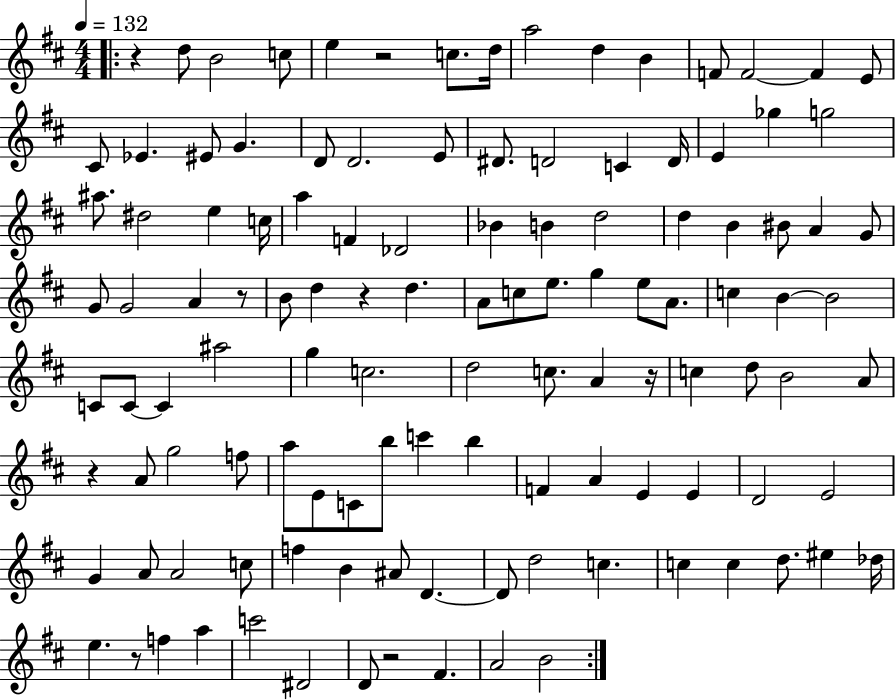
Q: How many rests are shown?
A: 8